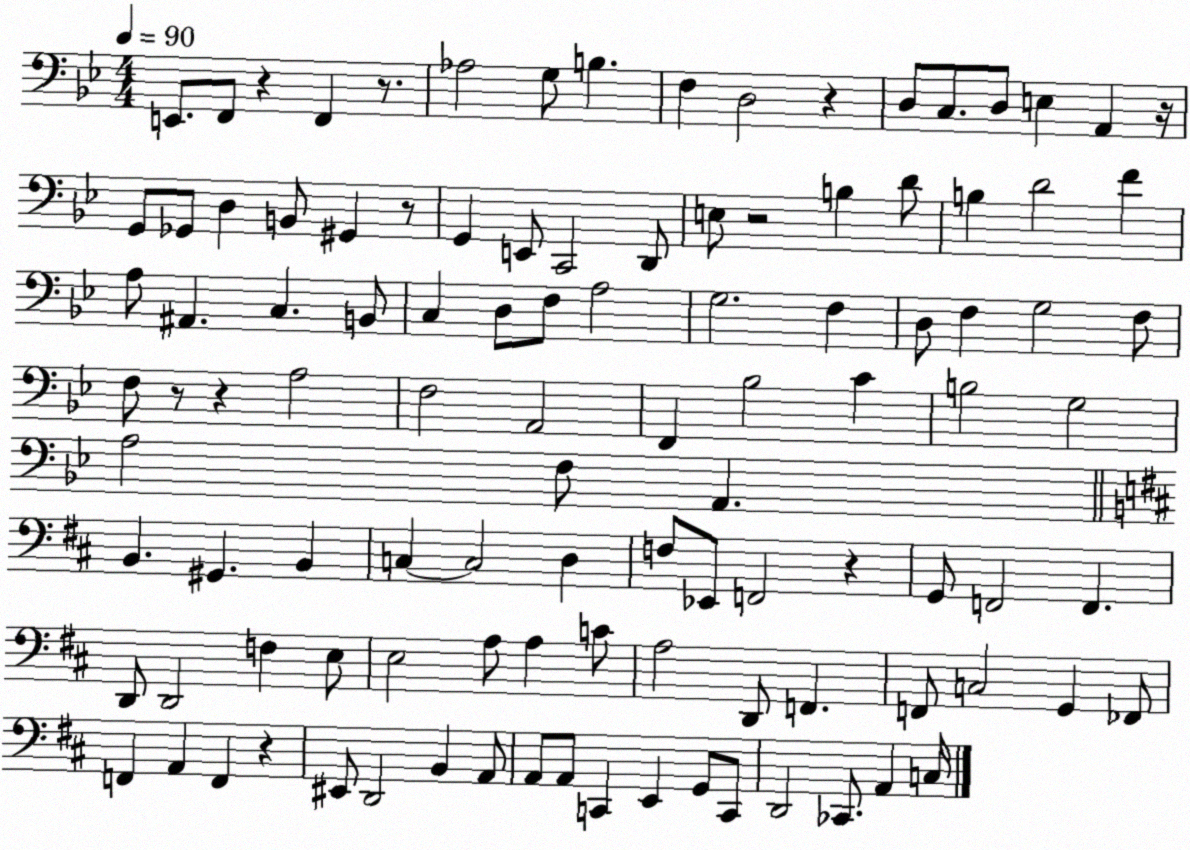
X:1
T:
M:4/4
L:1/8
Q:1/4=90
K:Bb clef=bass
=E,,3/2 F,, z2 F,,2 z3/2 | _A,4 G, =B,3 | F,2 D,4 z2 | D, C,3/2 D, =E,2 A,,2 z/2 |
G,, _G,, D,2 =B,, ^G,,2 z | G,,2 =E,, C,,4 D,, | =E, z4 =B,2 D | =B,2 D4 F2 |
A, ^A,,3 C,3 =B,, | C,2 D, F, A,4 | G,6 F,2 | D, F,2 G,4 F, |
F, z z2 A,4 | F,4 A,,4 | F,,2 B,4 C2 | =B,4 G,4 |
A,4 F, A,,3 ||
K:D clef=bass
B,,3 ^G,,3 B,,2 | =C,2- =C,4 D,2 | =F, _E,, =F,,4 z2 | G,, =F,,4 =F,,3 |
D,, D,,4 =F,2 E, | E,4 A, A,2 =C | A,4 D,, =F,,3 | =F,, =C,4 G,,2 _F,, |
=F,,2 A,,2 =F,,2 z2 | ^E,, D,,4 B,,2 A,, | A,, A,, =C,,2 E,,2 G,, =C,, | D,,4 _C,,3/2 A,,2 =C,/2 |]